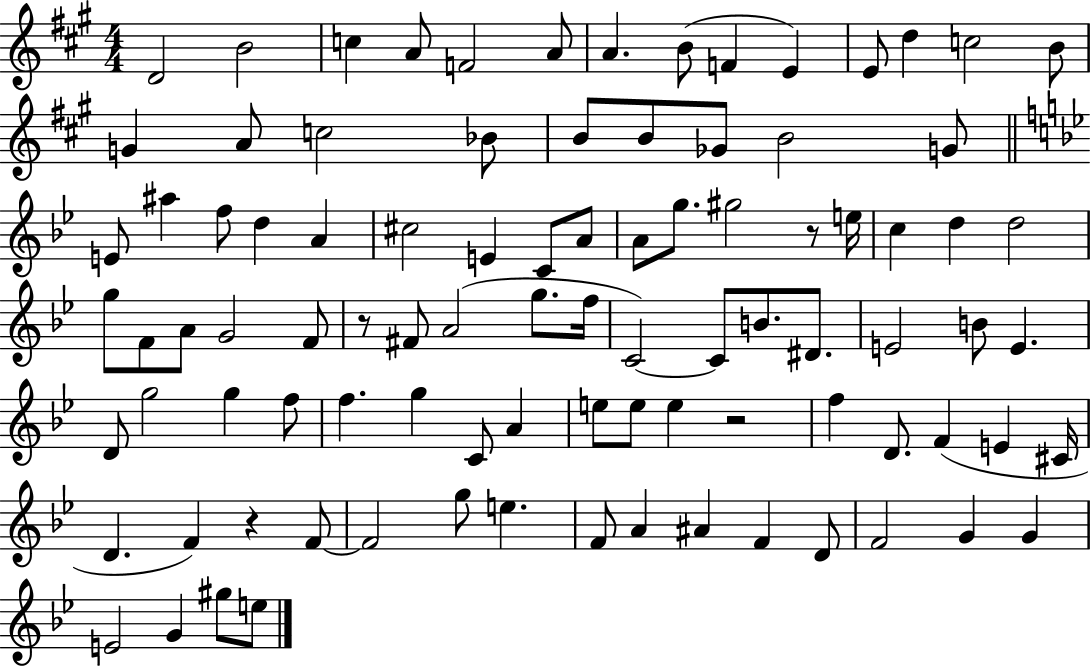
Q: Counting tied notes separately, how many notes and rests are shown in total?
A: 93